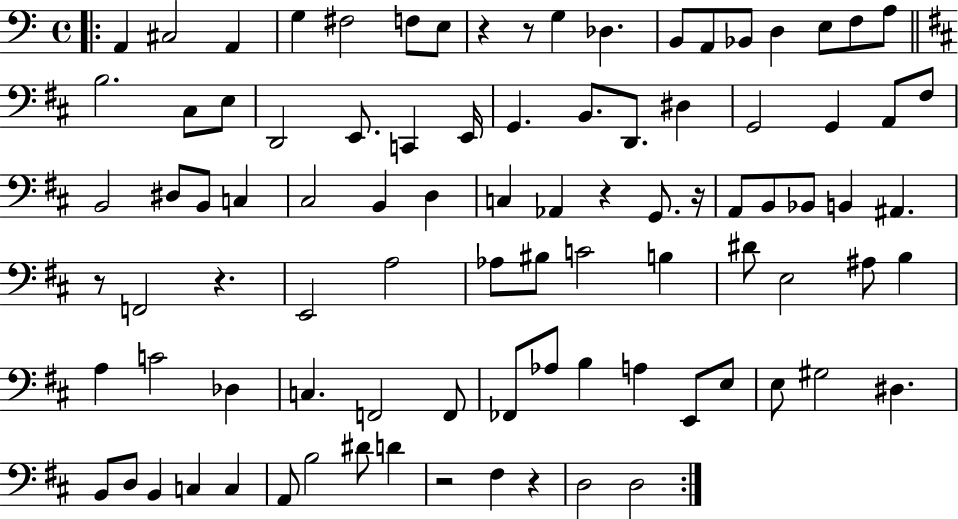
X:1
T:
M:C
L:1/8
K:C clef=bass
|: A,,2 ^C,4 A,,2 | G,2 ^F,4 =F, E, | z2 z G,2 _D,3 | B,, A,, _B,, D,2 E, F, A, ||
K:D clef=bass
B,6 C, E, | D,,4 E,,3/2 =C,,2 E,,/2 | G,,3 B,,3/2 D,,3/2 ^D,2 | G,,4 G,,2 A,, F, |
B,,4 ^D, B,, =C,2 | C,4 B,,2 D,2 | =C,2 _A,,2 z2 G,,3/2 z/2 | A,, B,, _B,, =B,,2 ^A,,3 |
z =F,,4 z3 | E,,4 A,4 | _A, ^B, =C4 =B,2 | ^D E,4 ^A, B,2 |
A,2 =C4 _D,2 | =C,3 =F,,4 =F,, | _F,, _A, B,2 =A,2 E,, E, | E, ^G,4 ^D,3 |
B,, D, B,,2 =C,2 =C,2 | A,, B,4 ^D =D2 | z4 F,2 z2 | D,4 D,4 :|